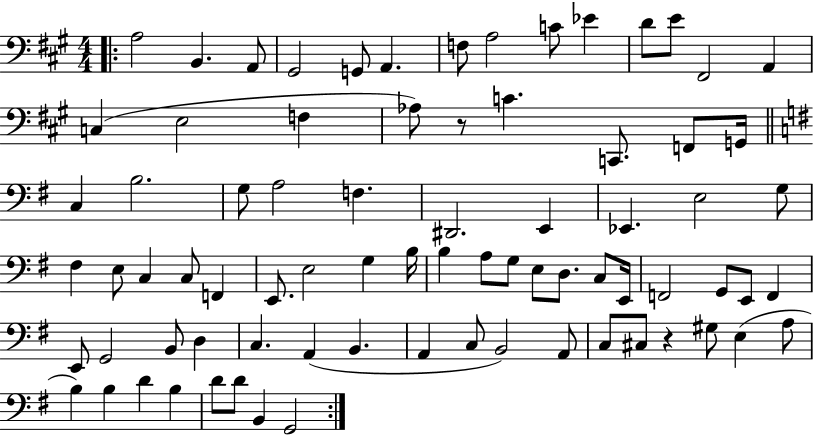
A3/h B2/q. A2/e G#2/h G2/e A2/q. F3/e A3/h C4/e Eb4/q D4/e E4/e F#2/h A2/q C3/q E3/h F3/q Ab3/e R/e C4/q. C2/e. F2/e G2/s C3/q B3/h. G3/e A3/h F3/q. D#2/h. E2/q Eb2/q. E3/h G3/e F#3/q E3/e C3/q C3/e F2/q E2/e. E3/h G3/q B3/s B3/q A3/e G3/e E3/e D3/e. C3/e E2/s F2/h G2/e E2/e F2/q E2/e G2/h B2/e D3/q C3/q. A2/q B2/q. A2/q C3/e B2/h A2/e C3/e C#3/e R/q G#3/e E3/q A3/e B3/q B3/q D4/q B3/q D4/e D4/e B2/q G2/h